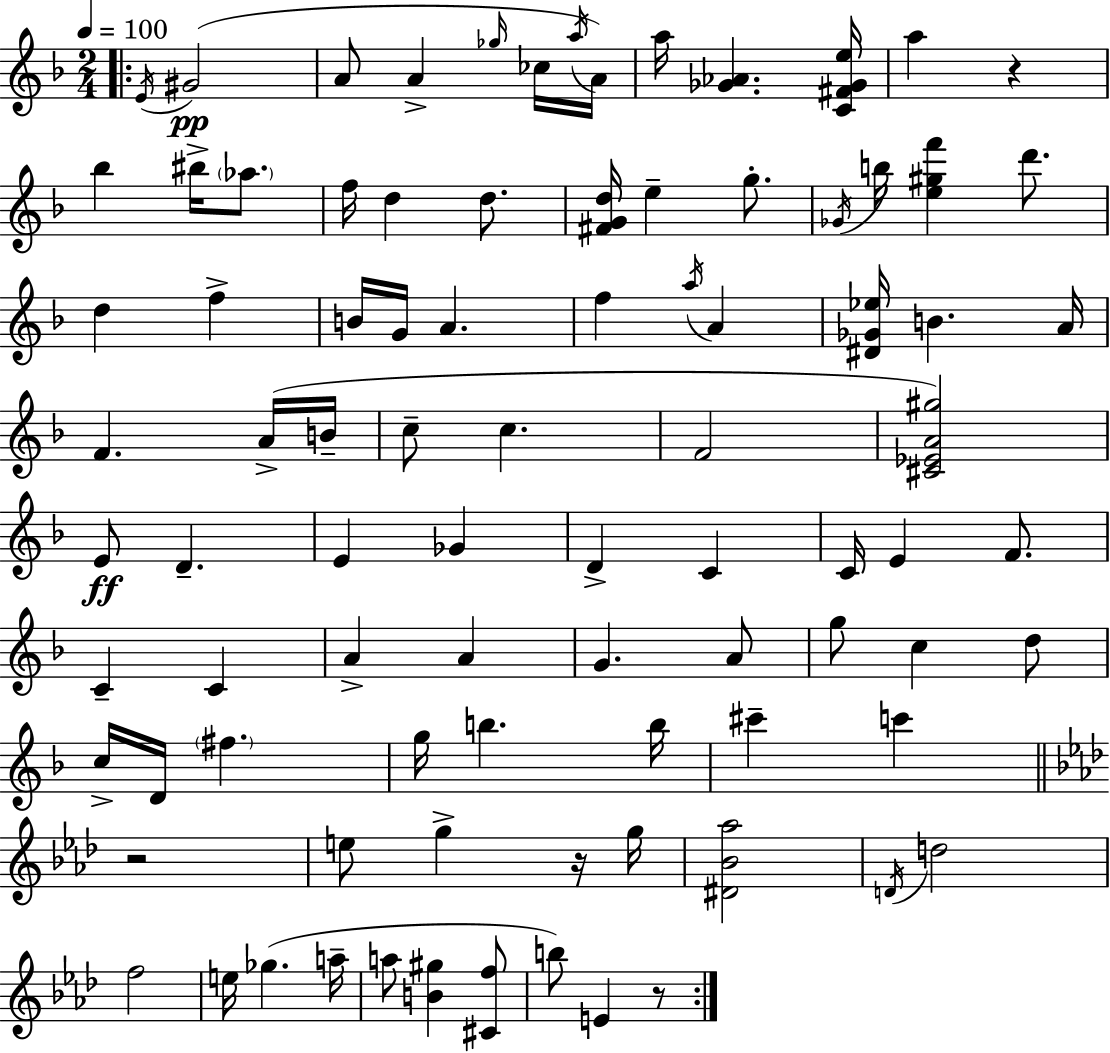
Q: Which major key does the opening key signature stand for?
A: F major